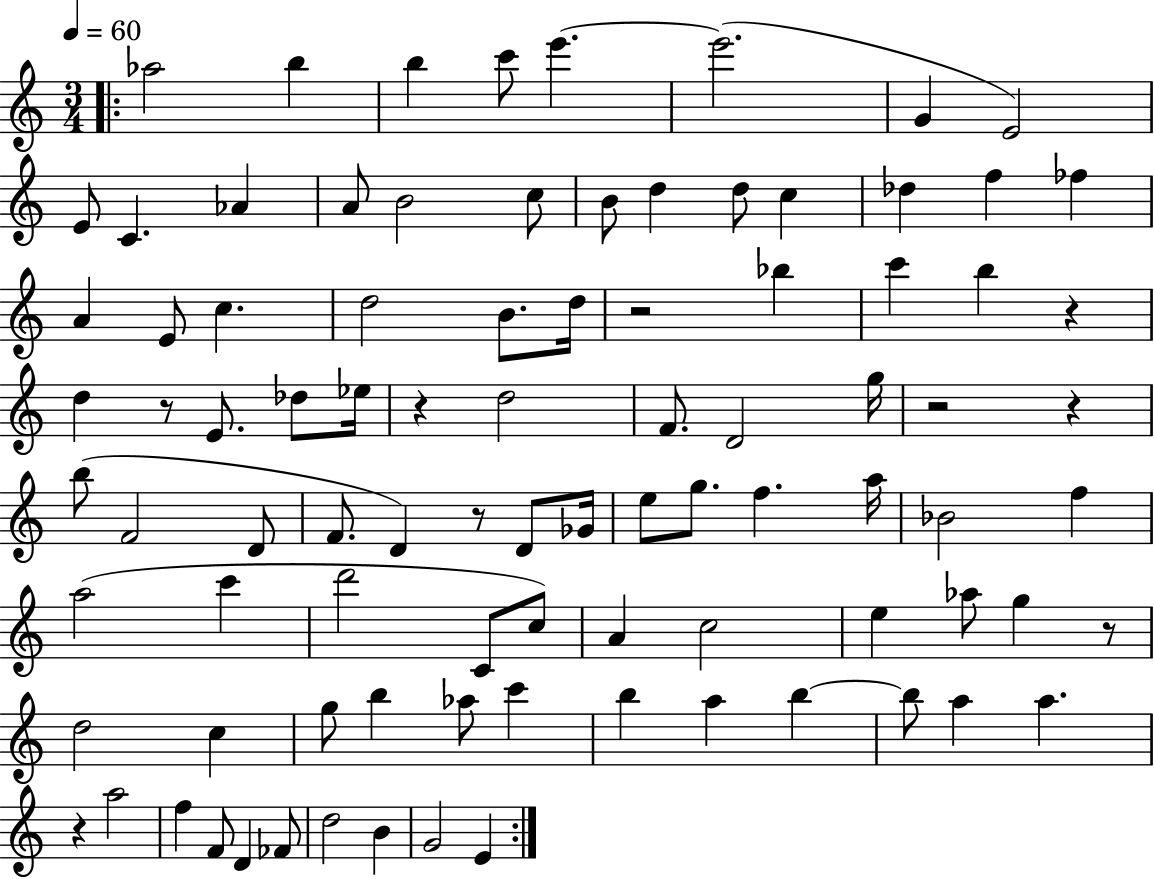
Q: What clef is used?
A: treble